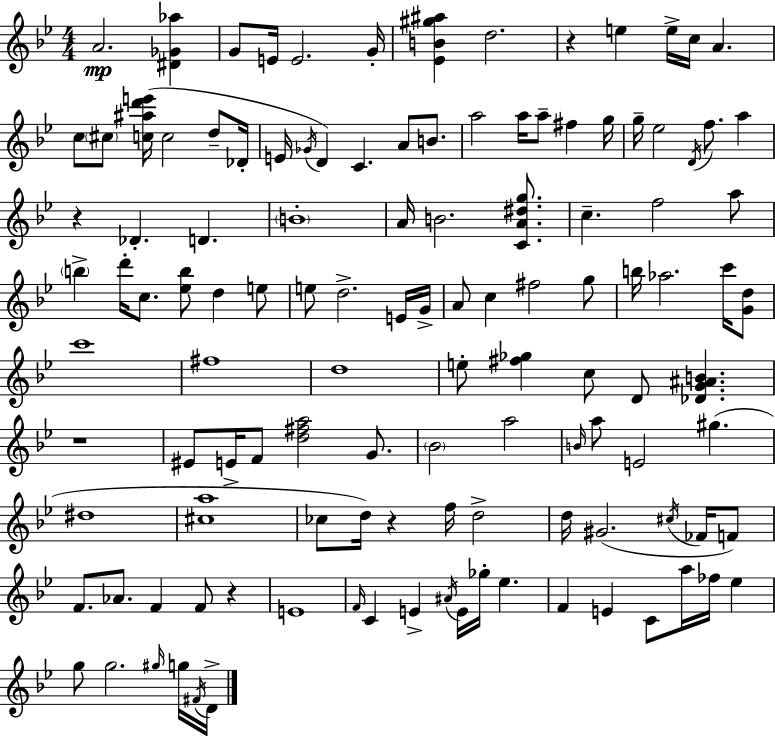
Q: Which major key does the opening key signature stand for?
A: Bb major